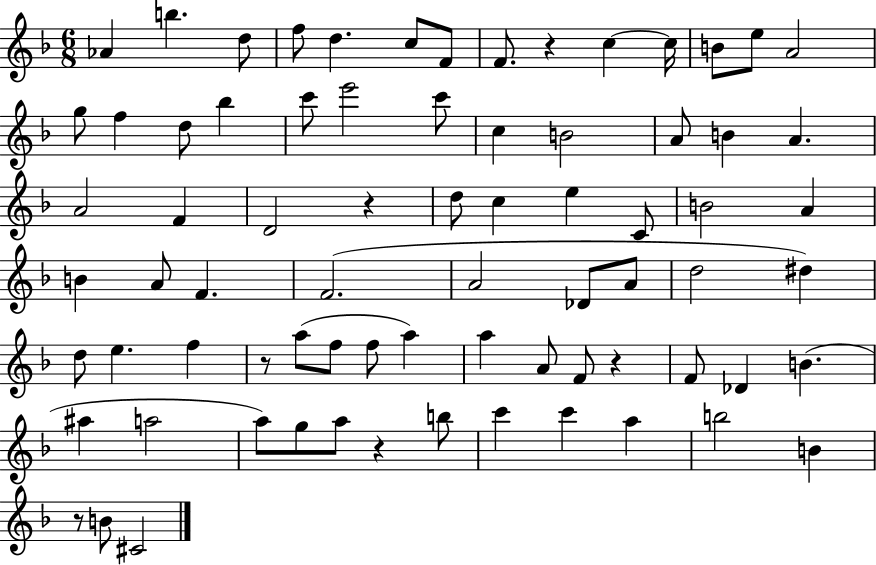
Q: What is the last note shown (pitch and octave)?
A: C#4